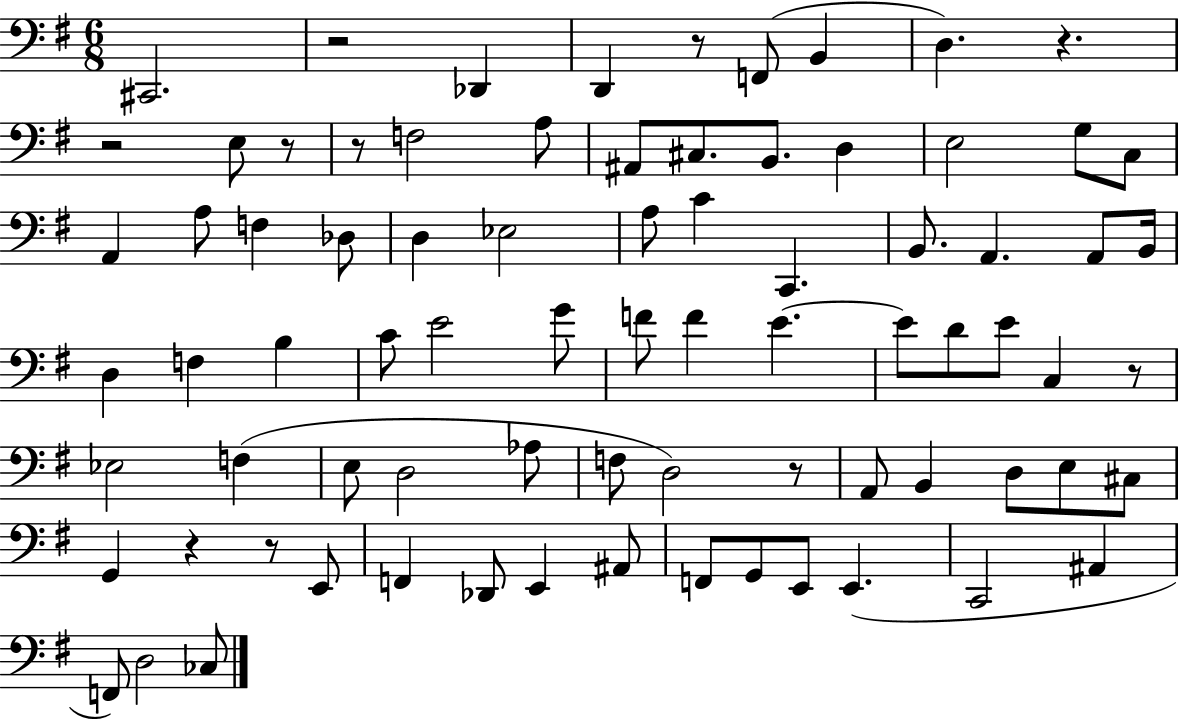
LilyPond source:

{
  \clef bass
  \numericTimeSignature
  \time 6/8
  \key g \major
  cis,2. | r2 des,4 | d,4 r8 f,8( b,4 | d4.) r4. | \break r2 e8 r8 | r8 f2 a8 | ais,8 cis8. b,8. d4 | e2 g8 c8 | \break a,4 a8 f4 des8 | d4 ees2 | a8 c'4 c,4. | b,8. a,4. a,8 b,16 | \break d4 f4 b4 | c'8 e'2 g'8 | f'8 f'4 e'4.~ | e'8 d'8 e'8 c4 r8 | \break ees2 f4( | e8 d2 aes8 | f8 d2) r8 | a,8 b,4 d8 e8 cis8 | \break g,4 r4 r8 e,8 | f,4 des,8 e,4 ais,8 | f,8 g,8 e,8 e,4.( | c,2 ais,4 | \break f,8) d2 ces8 | \bar "|."
}